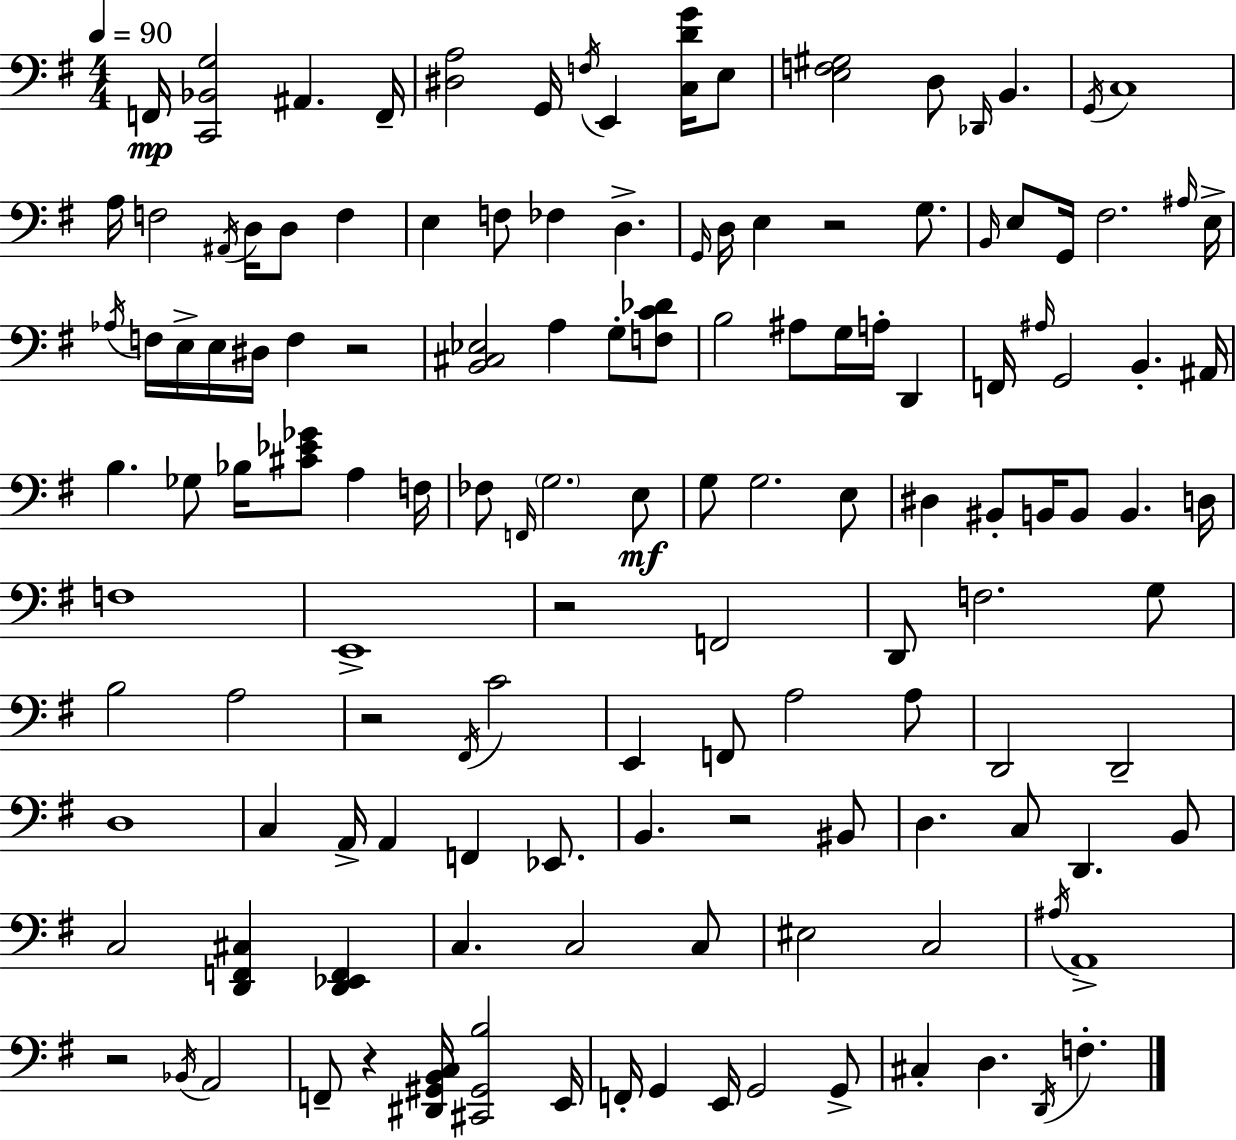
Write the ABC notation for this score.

X:1
T:
M:4/4
L:1/8
Q:1/4=90
K:Em clef=bass
!mp!=F,,/2 [C,,_B,,G,]4 ^A,,3 !tenuto!=F,,/2 | [^D,A,]4 G,,/2 {/=F,/2} E,,2 [C,=DG]/2 E, | [E,=F,^G,]4 D, {_D,,/2} B,,3 | {/G,,/2} C,8 |
A,/2 =F,4 {/^A,,/2} D,/2 D, =F,2 | E,2 =F, _F,2 !accent!D,3 | {G,,/2} D,/2 E,2 z4 G,3/2 | {B,,/2} E, G,,/2 F,6 {^A,/2} !accent!E,/2 |
{/_A,/2} =F,/2 !accent!E,/2 E,/2 ^D,/2 =F,2 z4 | [B,,^C,_E,]4 A,2 .G, [=F,=C_D] | B,4 ^A, G,/2 .=A,/2 D,,2 | =F,,/2 {^A,/2} G,,4 .B,,3 ^A,,/2 |
B,3 _G, _B,/2 [^C_E_G] A,2 =F,/2 | _F, {=F,,/2} G,6 !mf!E, | G, G,6 E, | ^D,2 .^B,, =B,,/2 =B,, =B,,3 =D,/2 |
=F,8 | !accent!E,,8 | z4 =F,,4 | D,, =F,6 G, |
B,4 A,4 | z4 {/F,,/2} C4 | E,,2 =F,, A,4 A, | D,,4 !tenuto!D,,4 |
D,8 | C,2 !accent!A,,/2 A,,2 =F,,2 _E,,3/2 | B,,3 z4 ^B,, | D,3 C, D,,3 B,, |
C,4 [D,,=F,,^C,]2 [D,,_E,,=F,,]2 | C,3 C,4 C, | ^E,4 C,4 | {/^A,/2} !accent!=A,,8 |
z4 {/_B,,/2} A,,4 | !tenuto!=F,, z2 [^D,,^G,,B,,C,]/2 [^C,,^G,,B,]4 E,,/2 | .=F,,/2 G,,2 E,,/2 G,,4 !accent!G,, | .^C,2 D,3 {/D,,/2} .=F,3 |]